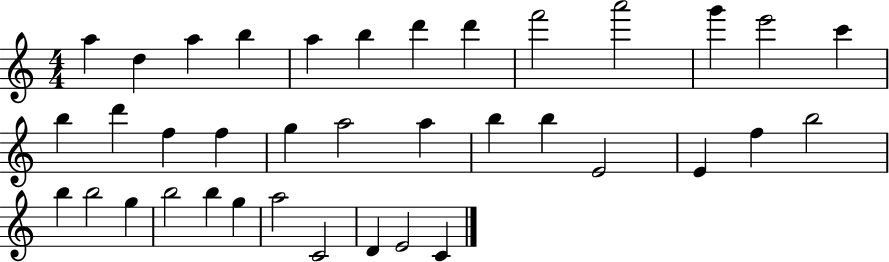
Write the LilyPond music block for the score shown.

{
  \clef treble
  \numericTimeSignature
  \time 4/4
  \key c \major
  a''4 d''4 a''4 b''4 | a''4 b''4 d'''4 d'''4 | f'''2 a'''2 | g'''4 e'''2 c'''4 | \break b''4 d'''4 f''4 f''4 | g''4 a''2 a''4 | b''4 b''4 e'2 | e'4 f''4 b''2 | \break b''4 b''2 g''4 | b''2 b''4 g''4 | a''2 c'2 | d'4 e'2 c'4 | \break \bar "|."
}